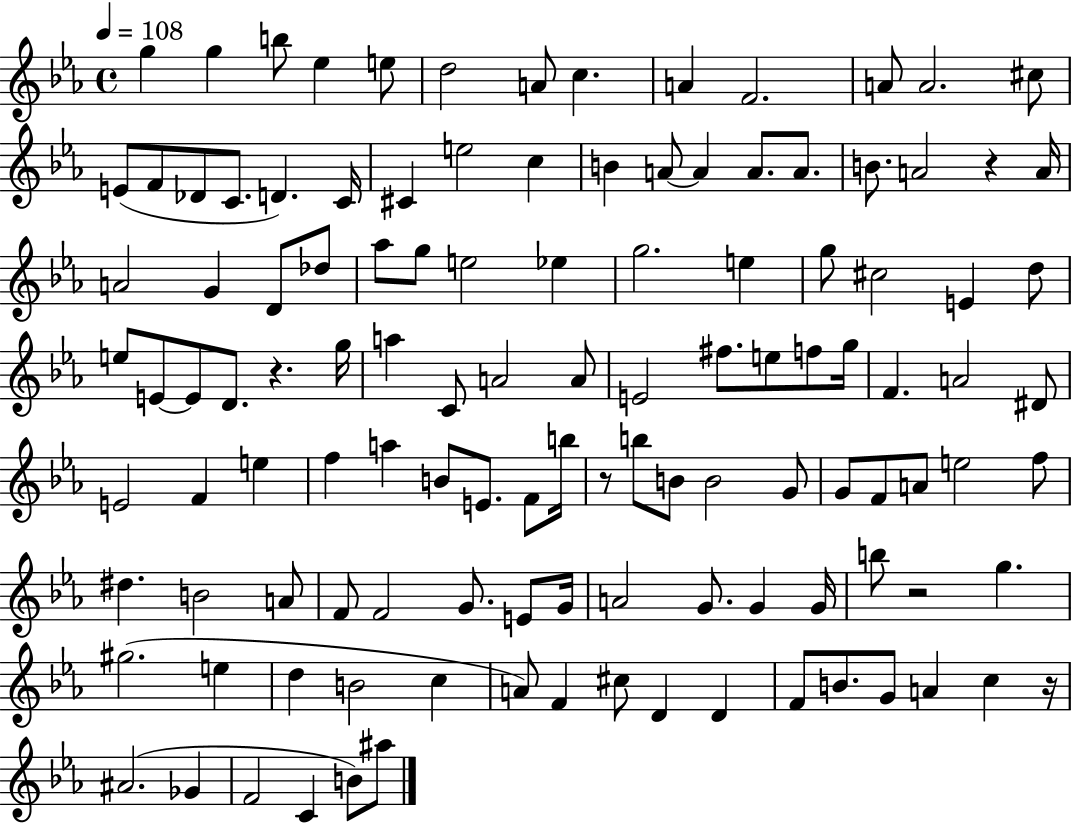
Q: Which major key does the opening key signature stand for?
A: Eb major